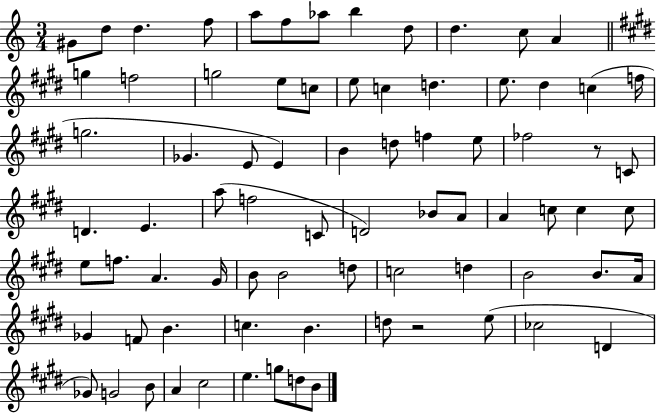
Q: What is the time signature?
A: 3/4